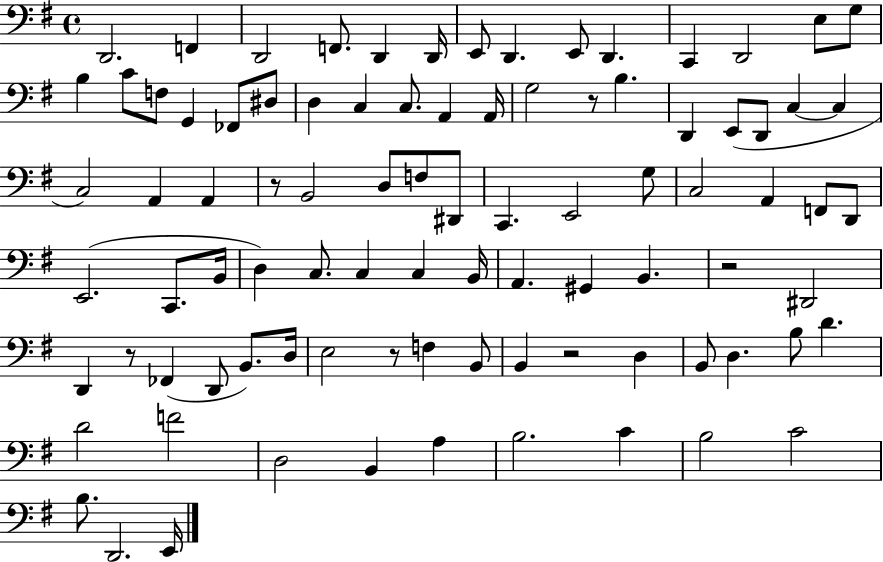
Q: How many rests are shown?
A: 6